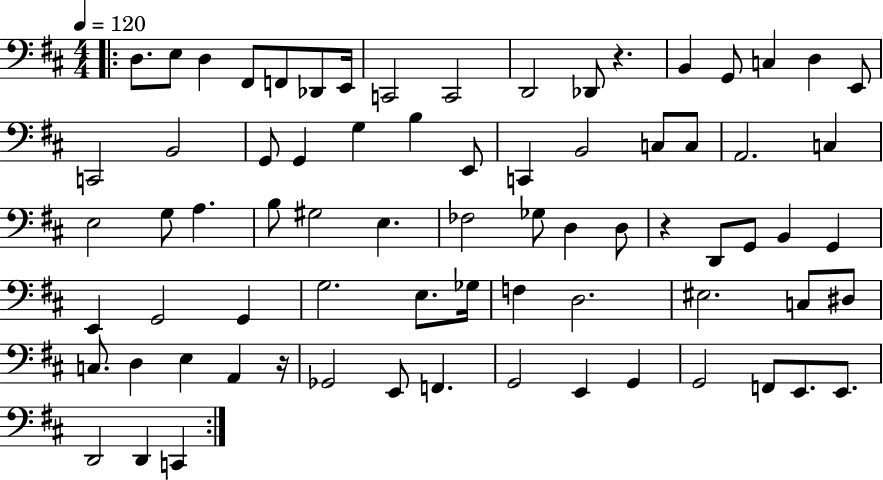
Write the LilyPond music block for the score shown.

{
  \clef bass
  \numericTimeSignature
  \time 4/4
  \key d \major
  \tempo 4 = 120
  \repeat volta 2 { \bar ".|:" d8. e8 d4 fis,8 f,8 des,8 e,16 | c,2 c,2 | d,2 des,8 r4. | b,4 g,8 c4 d4 e,8 | \break c,2 b,2 | g,8 g,4 g4 b4 e,8 | c,4 b,2 c8 c8 | a,2. c4 | \break e2 g8 a4. | b8 gis2 e4. | fes2 ges8 d4 d8 | r4 d,8 g,8 b,4 g,4 | \break e,4 g,2 g,4 | g2. e8. ges16 | f4 d2. | eis2. c8 dis8 | \break c8. d4 e4 a,4 r16 | ges,2 e,8 f,4. | g,2 e,4 g,4 | g,2 f,8 e,8. e,8. | \break d,2 d,4 c,4 | }
}